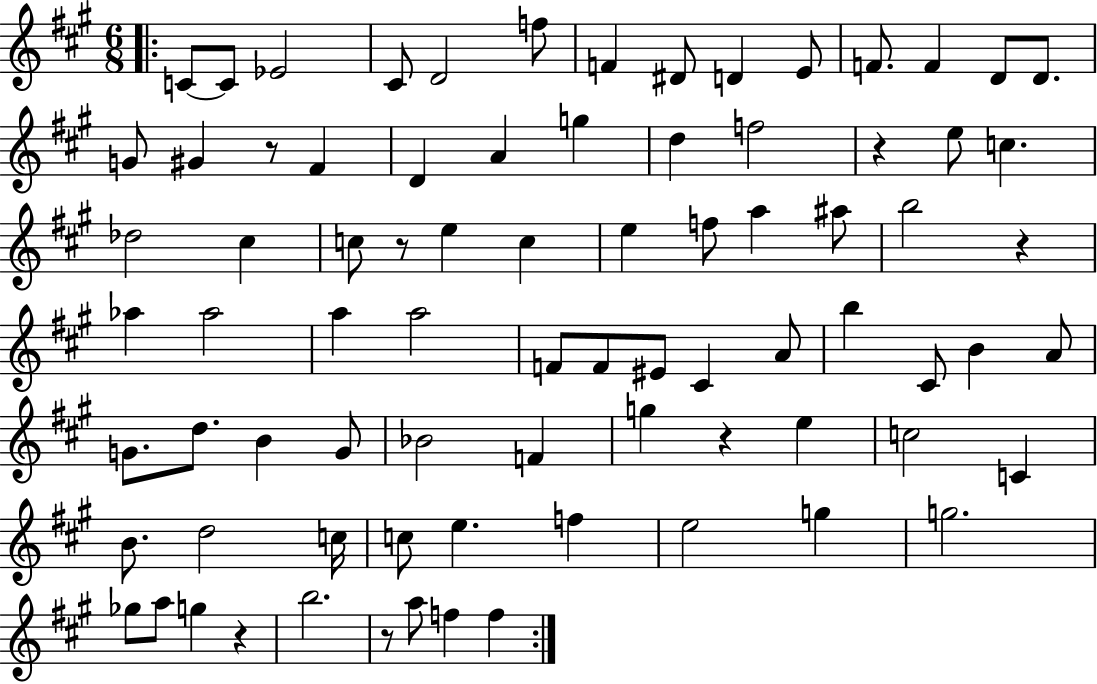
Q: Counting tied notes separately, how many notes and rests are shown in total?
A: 80